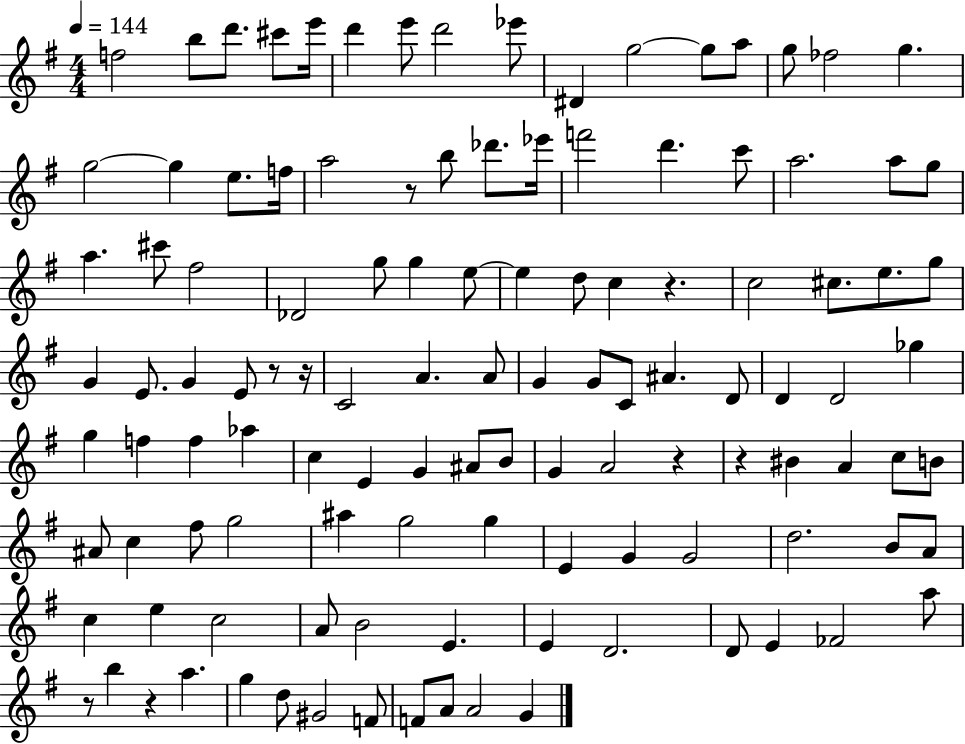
{
  \clef treble
  \numericTimeSignature
  \time 4/4
  \key g \major
  \tempo 4 = 144
  f''2 b''8 d'''8. cis'''8 e'''16 | d'''4 e'''8 d'''2 ees'''8 | dis'4 g''2~ g''8 a''8 | g''8 fes''2 g''4. | \break g''2~ g''4 e''8. f''16 | a''2 r8 b''8 des'''8. ees'''16 | f'''2 d'''4. c'''8 | a''2. a''8 g''8 | \break a''4. cis'''8 fis''2 | des'2 g''8 g''4 e''8~ | e''4 d''8 c''4 r4. | c''2 cis''8. e''8. g''8 | \break g'4 e'8. g'4 e'8 r8 r16 | c'2 a'4. a'8 | g'4 g'8 c'8 ais'4. d'8 | d'4 d'2 ges''4 | \break g''4 f''4 f''4 aes''4 | c''4 e'4 g'4 ais'8 b'8 | g'4 a'2 r4 | r4 bis'4 a'4 c''8 b'8 | \break ais'8 c''4 fis''8 g''2 | ais''4 g''2 g''4 | e'4 g'4 g'2 | d''2. b'8 a'8 | \break c''4 e''4 c''2 | a'8 b'2 e'4. | e'4 d'2. | d'8 e'4 fes'2 a''8 | \break r8 b''4 r4 a''4. | g''4 d''8 gis'2 f'8 | f'8 a'8 a'2 g'4 | \bar "|."
}